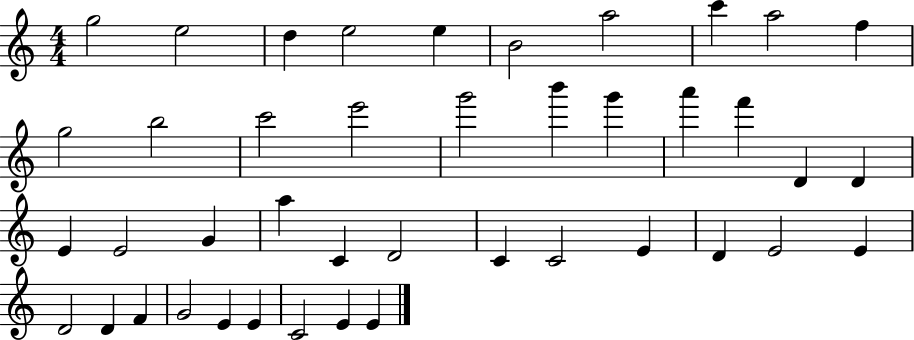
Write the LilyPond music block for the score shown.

{
  \clef treble
  \numericTimeSignature
  \time 4/4
  \key c \major
  g''2 e''2 | d''4 e''2 e''4 | b'2 a''2 | c'''4 a''2 f''4 | \break g''2 b''2 | c'''2 e'''2 | g'''2 b'''4 g'''4 | a'''4 f'''4 d'4 d'4 | \break e'4 e'2 g'4 | a''4 c'4 d'2 | c'4 c'2 e'4 | d'4 e'2 e'4 | \break d'2 d'4 f'4 | g'2 e'4 e'4 | c'2 e'4 e'4 | \bar "|."
}